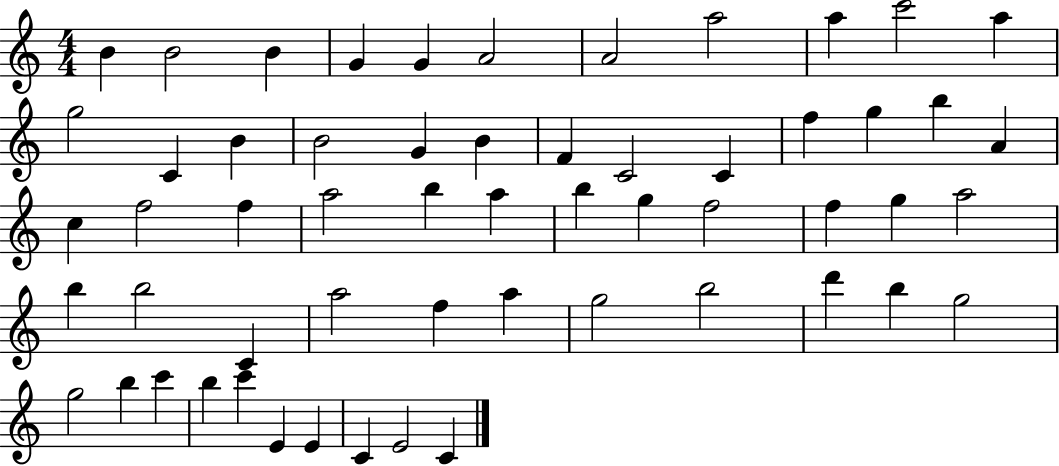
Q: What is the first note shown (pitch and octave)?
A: B4